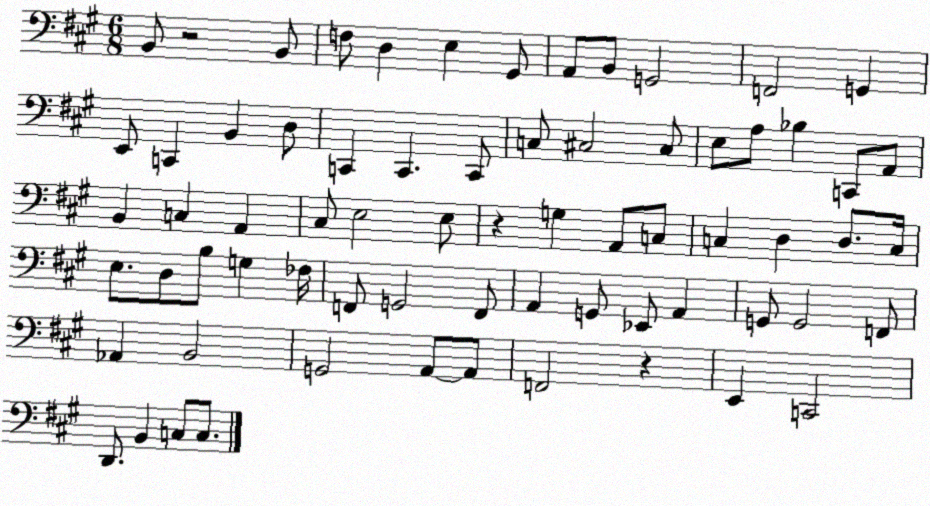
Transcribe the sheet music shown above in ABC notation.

X:1
T:
M:6/8
L:1/8
K:A clef=bass
B,, z4 B,, | =F, D,2 E,2 G,, | A,, B,, =G,,4 | =F,,4 =G,,2 |
E,, =C,,2 B,,2 D, | =C,,2 =C,,3 =C,, | =C, ^C,4 ^C, | E, A, _B,2 =C,, A,, |
B,,2 =C,2 A,,2 | C, E,4 E, | z2 =G,2 A,, =C, | =C,2 D,2 D,3/2 =C,/2 |
E,3/2 D, B, =G,2 _F,/2 | =F,, =G,,4 =F,, | A,,2 =G,, _E,, A,,2 | =G,, =G,,4 =F,, |
_A,,2 B,,4 | =G,,4 A,,- A,, | =F,,4 z2 | E,,2 =C,,4 |
D,,3/2 B,,2 =C, =C,3/2 |]